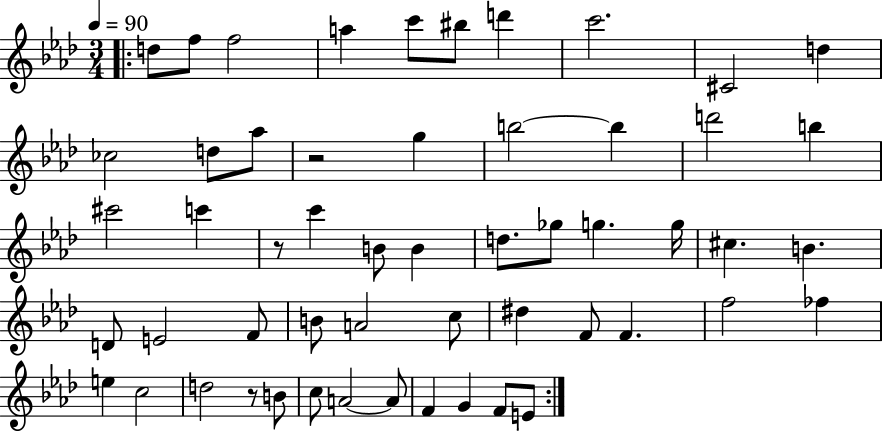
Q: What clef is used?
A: treble